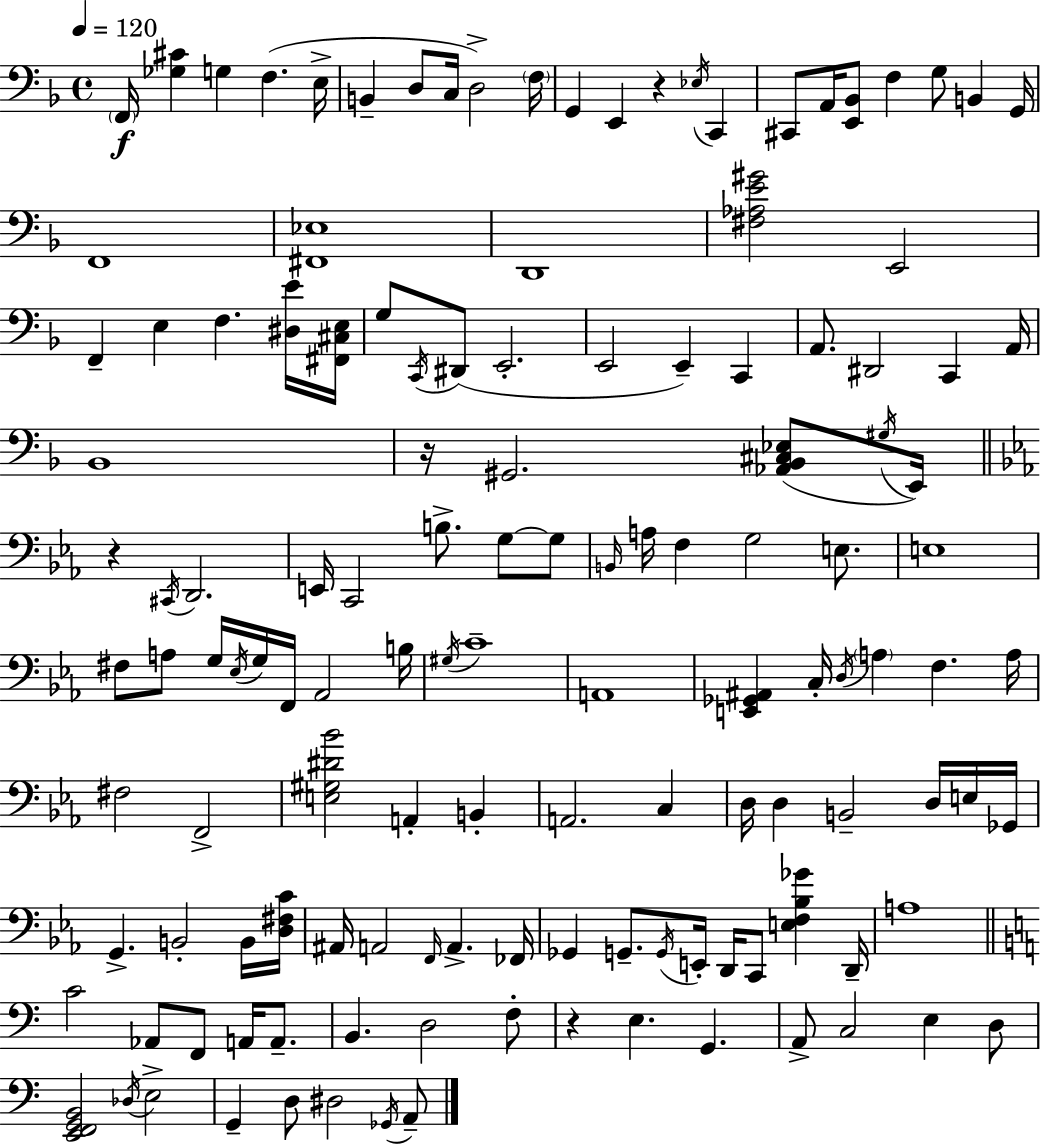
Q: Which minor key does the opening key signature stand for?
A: D minor